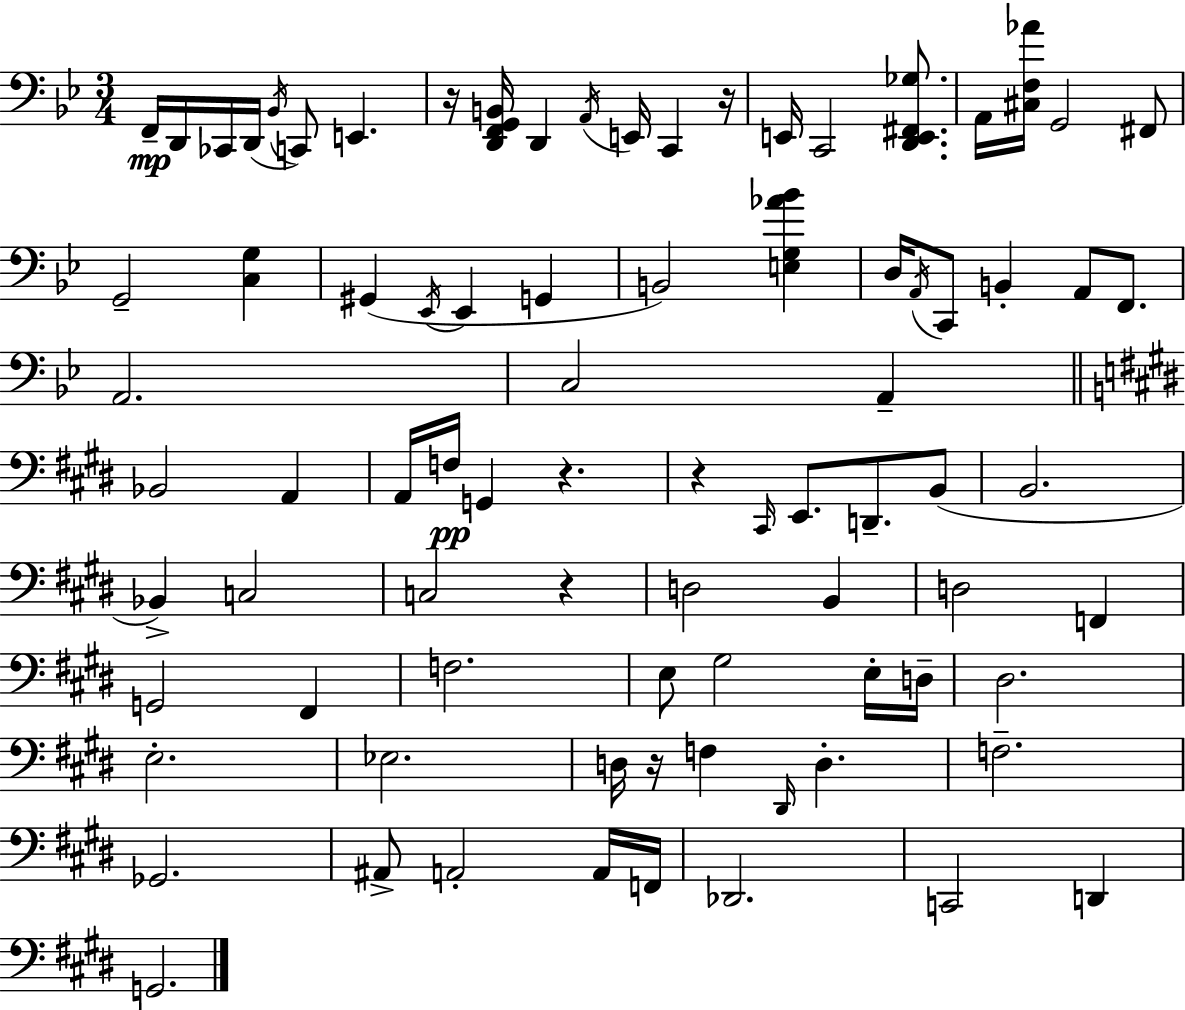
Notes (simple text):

F2/s D2/s Cb2/s D2/s {Bb2/s} C2/e E2/q. R/s [D2,F2,G2,B2]/s D2/q {A2/s} E2/s C2/q R/s E2/s C2/h [D2,E2,F#2,Gb3]/e. A2/s [C#3,F3,Ab4]/s G2/h F#2/e G2/h [C3,G3]/q G#2/q {Eb2/s} Eb2/q G2/q B2/h [E3,G3,Ab4,Bb4]/q D3/s {A2/s} C2/e B2/q A2/e F2/e. A2/h. C3/h A2/q Bb2/h A2/q A2/s F3/s G2/q R/q. R/q {C#2/s} E2/e. D2/e. B2/e B2/h. Bb2/q C3/h C3/h R/q D3/h B2/q D3/h F2/q G2/h F#2/q F3/h. E3/e G#3/h E3/s D3/s D#3/h. E3/h. Eb3/h. D3/s R/s F3/q {D#2/s} D3/q. F3/h. Gb2/h. A#2/e A2/h A2/s F2/s Db2/h. C2/h D2/q G2/h.